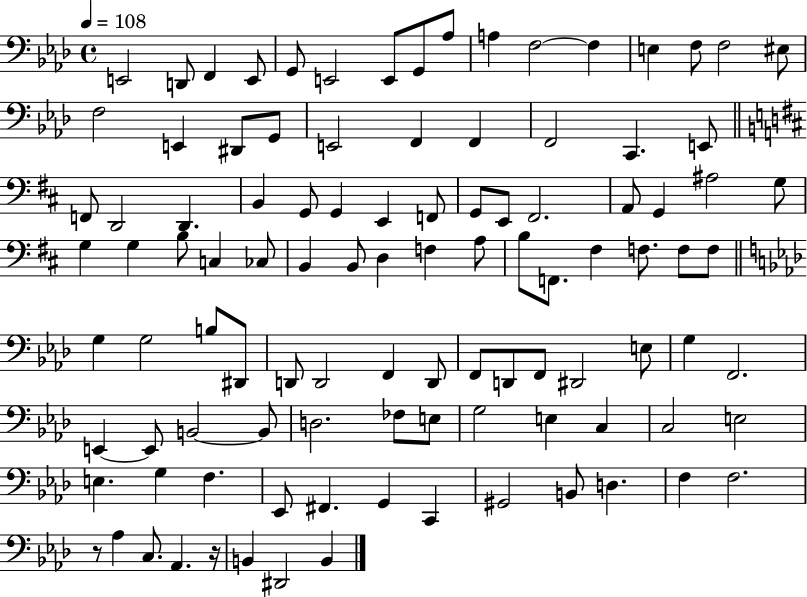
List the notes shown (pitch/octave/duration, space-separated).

E2/h D2/e F2/q E2/e G2/e E2/h E2/e G2/e Ab3/e A3/q F3/h F3/q E3/q F3/e F3/h E#3/e F3/h E2/q D#2/e G2/e E2/h F2/q F2/q F2/h C2/q. E2/e F2/e D2/h D2/q. B2/q G2/e G2/q E2/q F2/e G2/e E2/e F#2/h. A2/e G2/q A#3/h G3/e G3/q G3/q B3/e C3/q Cb3/e B2/q B2/e D3/q F3/q A3/e B3/e F2/e. F#3/q F3/e. F3/e F3/e G3/q G3/h B3/e D#2/e D2/e D2/h F2/q D2/e F2/e D2/e F2/e D#2/h E3/e G3/q F2/h. E2/q E2/e B2/h B2/e D3/h. Fb3/e E3/e G3/h E3/q C3/q C3/h E3/h E3/q. G3/q F3/q. Eb2/e F#2/q. G2/q C2/q G#2/h B2/e D3/q. F3/q F3/h. R/e Ab3/q C3/e. Ab2/q. R/s B2/q D#2/h B2/q